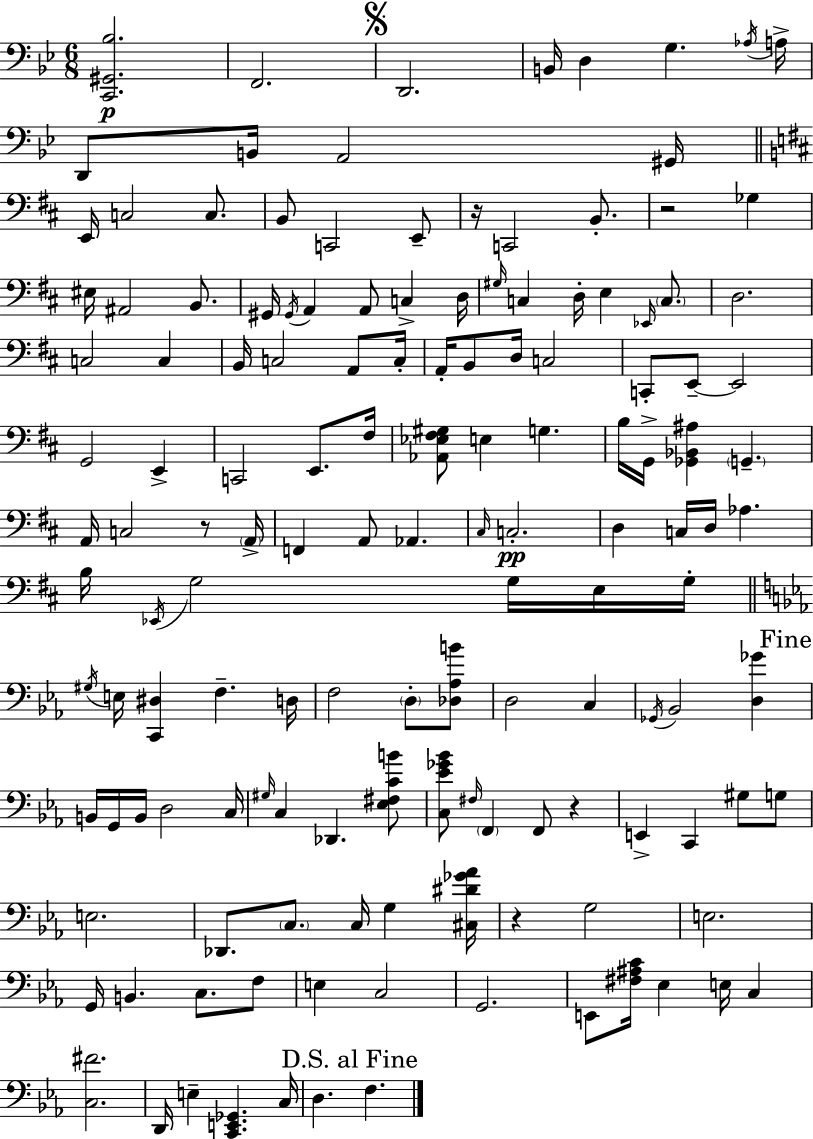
X:1
T:
M:6/8
L:1/8
K:Bb clef=bass
!p![C,,^G,,B,]6 | F,,6 !segno!| D,,6 | =B,,/2 D,2 G,3 {/_A,/2} !accent!=A,/2 |
D,, =B,,/2 A,,4 ^G,,/2 ||
K:Bm clef=bass
E,,/2 =C,4 =C,3/2 | B,, =C,,4 !tenuto!E,, | z/2 =C,,4 .B,,3/2 | z4 _G,2 |
^E,/2 ^A,,4 B,,3/2 | ^G,,/2 {/^G,,/2} A,,2 A,, !accent!=C,2 D,/2 | {^G,/2} =C,2 .D,/2 E,2 {_E,,/2} =C,3/2 | D,6 |
=C,4 =C,2 | B,,/2 =C,4 A,, .=C,/2 | .A,,/2 B,, D,/2 =C,4 | .=C,, !tenuto!E,,- E,,4 |
G,,4 !accent!E,,2 | =C,,4 E,,3/2 F,/2 | [_A,,_E,F,^G,] =E,2 =G,3 | B,/2 !accent!G,,/2 [_G,,_B,,^A,]2 !tenuto!=G,,3 |
A,,/2 =C,4 z !accent!A,,/2 | =F,,2 A,, _A,,3 | {C,/2} !pp!.=C,6 | D,2 =C,/2 D,/2 _A,3 |
B,/2 {/_E,,/2} G,4 G,/2 =E,/2 .G,/2 ||
K:Cm clef=bass
{/^G,/2} =E,/2 [C,,^D,]2 !tenuto!F,3 =D,/2 | F,4 .D, [_D,A,=B] | D,4 C,2 | {/_G,,/2} B,,4 [D,_G]2 "^Fine"|
=B,,/2 G,,/2 =B,,/2 D,4 C,/2 | {^G,/2} C,2 _D,,3 [E,^F,C=B] | [C,E_GB] {^F,/2} =F,,2 =F,, z2 | !accent!=E,,2 C,,2 ^G, =G, |
=E,6 | _D,,3/2 C,3/2 C,/2 G,2 [^C,^D_GA]/2 | z2 G,4 | =E,6 |
G,,/2 =B,,3 C,3/2 F, | =E,2 C,4 | G,,6 | =E,, [^F,^A,C]/2 _E,2 =E,/2 C,2 |
[C,^F]6 | D,,/2 !tenuto!=E,2 [C,,=E,,_G,,]3 C,/2 | D,3 F,3 "^D.S. al Fine"|]